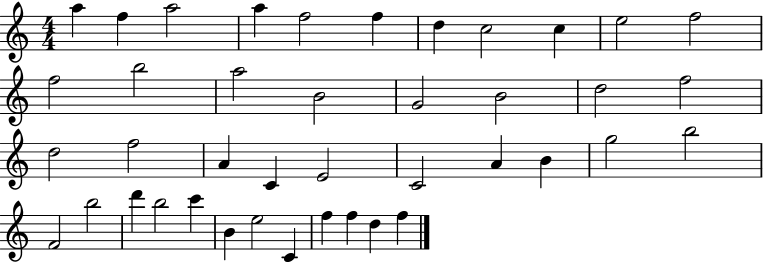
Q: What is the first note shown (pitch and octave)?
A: A5